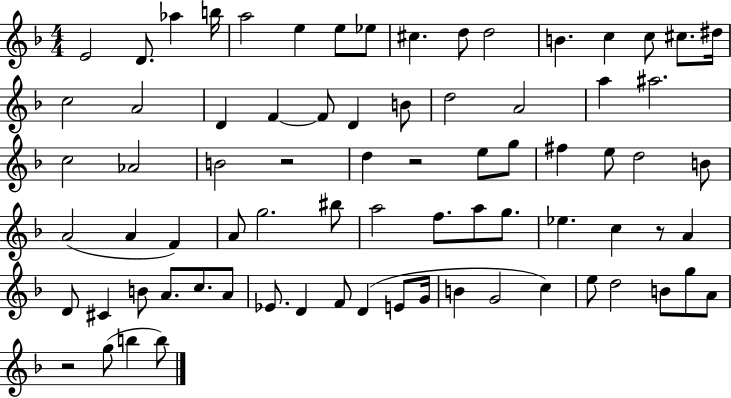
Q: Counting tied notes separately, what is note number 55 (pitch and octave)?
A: C5